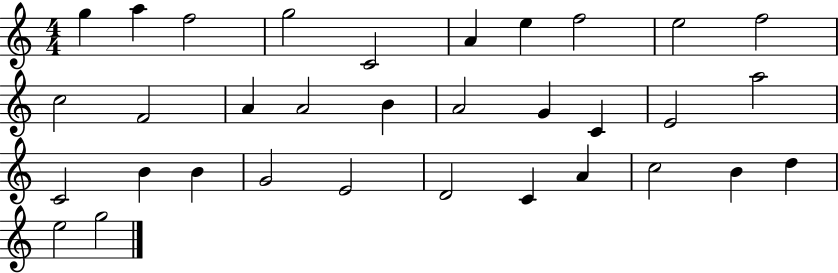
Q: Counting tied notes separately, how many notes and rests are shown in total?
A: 33